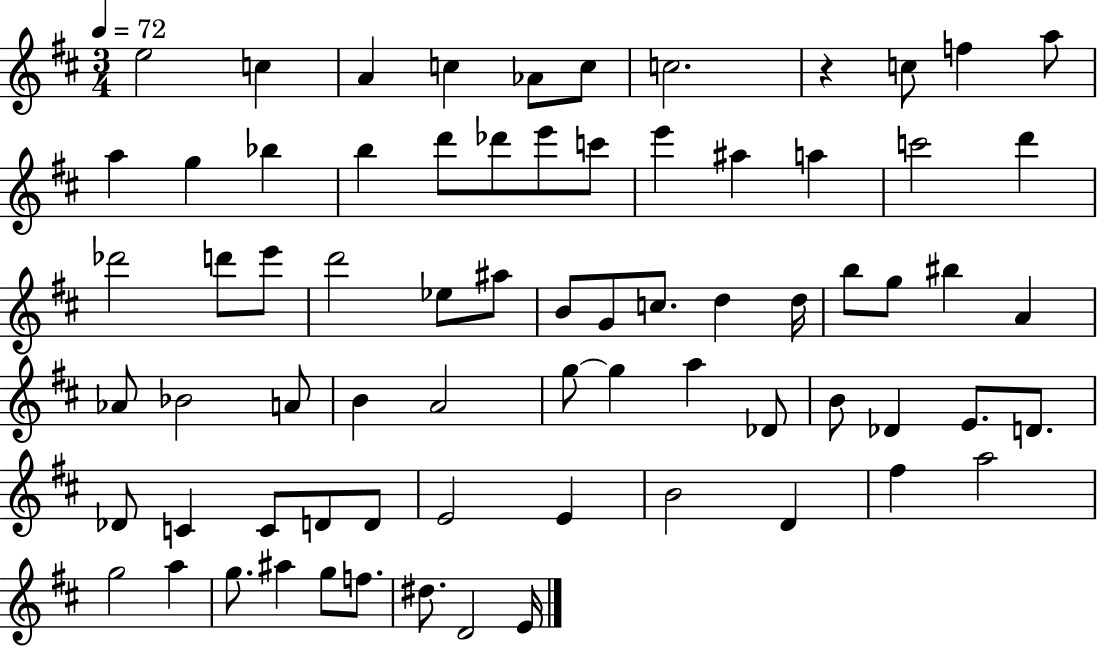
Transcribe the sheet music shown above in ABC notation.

X:1
T:
M:3/4
L:1/8
Q:1/4=72
K:D
e4 =c2 | A2 =c2 _A =c | =c6 | z2 =c =f2 a |
a2 g2 _b2 | b2 d' _d' e' =c' | e'2 ^a2 =a2 | =c'4 d'2 |
_d'4 =d' e' | d'4 _e ^a | B G =c3/2 d2 d/2 | b g ^b2 A2 |
_A _B4 =A | B2 A4 | g- g2 a2 _D | B _D2 E3/2 =D3/2 |
_D =C2 =C =D =D | E4 E2 | B4 D2 | f2 a4 |
g4 a2 | g3/2 ^a2 g =f3/2 | ^d3/2 =D4 E/2 |]